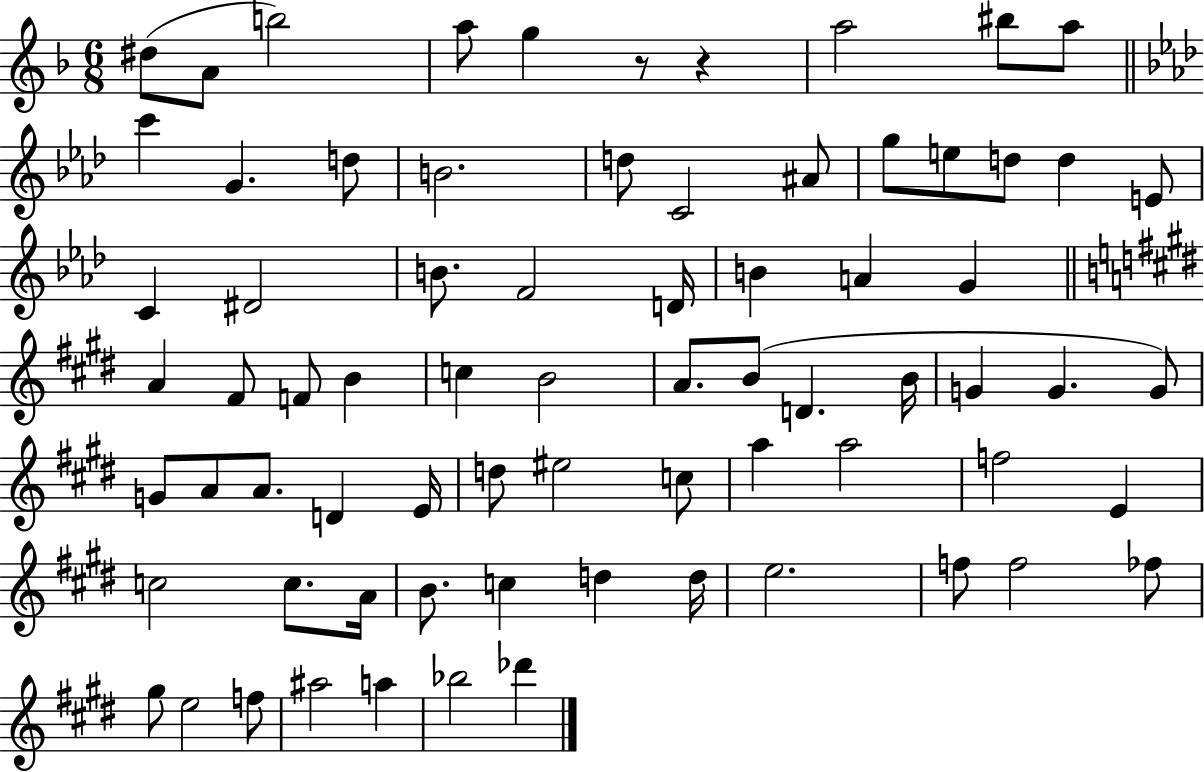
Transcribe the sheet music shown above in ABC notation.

X:1
T:
M:6/8
L:1/8
K:F
(^d A =b4) | a g2 z z2 | a4 ^b a ||
K:Ab
c'2 G3 =d | =B6 | =d C4 ^A | g =e =d =d2 =E |
C2 ^D4 | =B3/2 F4 =D/2 | =B2 =A2 G2 ||
K:E
A2 F =F B2 | =c2 B4 | A3/2 (B =D3 B/2 | =G2 =G3 =G) |
=G A A3/2 =D2 E/2 | =d ^e4 =c | a2 a4 | =f4 E2 |
=c4 =c3/2 A/2 | B3/2 =c2 =d2 =d/2 | e6 | =f =f4 _f |
g e4 =f | ^a4 =a2 | _b4 _d'2 |]